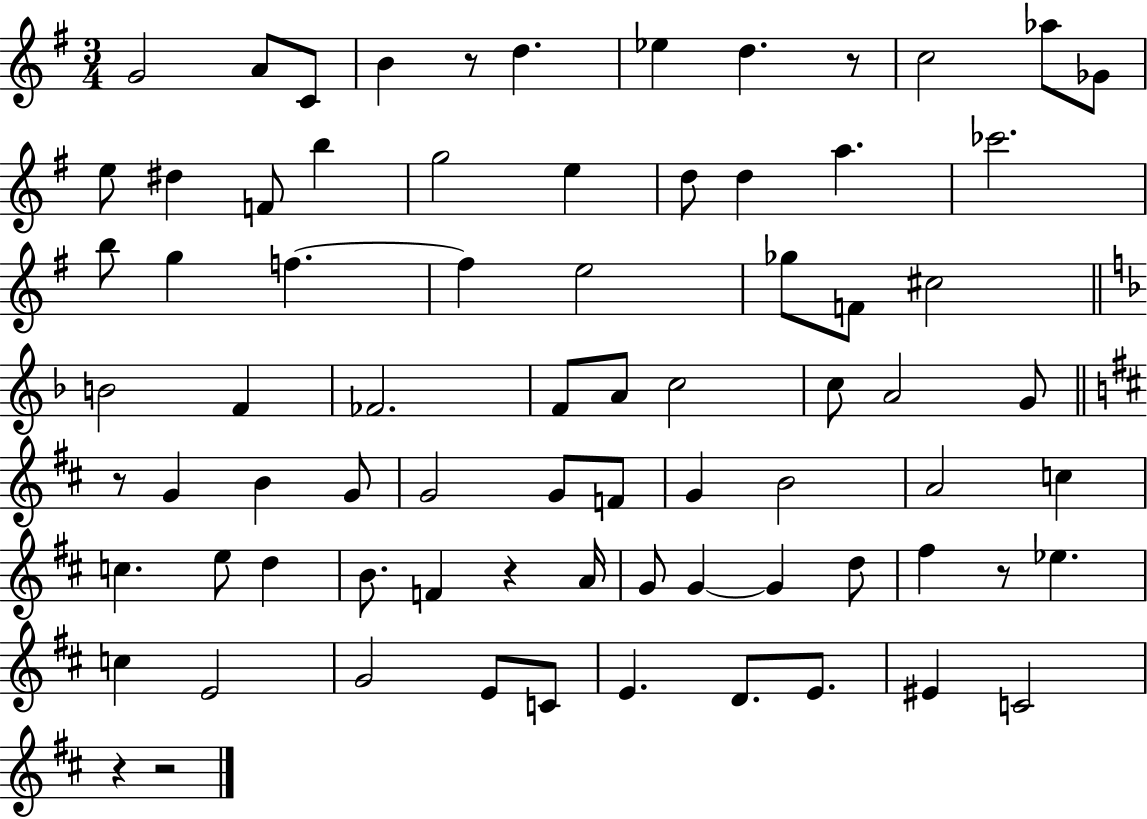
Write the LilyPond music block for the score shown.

{
  \clef treble
  \numericTimeSignature
  \time 3/4
  \key g \major
  g'2 a'8 c'8 | b'4 r8 d''4. | ees''4 d''4. r8 | c''2 aes''8 ges'8 | \break e''8 dis''4 f'8 b''4 | g''2 e''4 | d''8 d''4 a''4. | ces'''2. | \break b''8 g''4 f''4.~ | f''4 e''2 | ges''8 f'8 cis''2 | \bar "||" \break \key f \major b'2 f'4 | fes'2. | f'8 a'8 c''2 | c''8 a'2 g'8 | \break \bar "||" \break \key b \minor r8 g'4 b'4 g'8 | g'2 g'8 f'8 | g'4 b'2 | a'2 c''4 | \break c''4. e''8 d''4 | b'8. f'4 r4 a'16 | g'8 g'4~ g'4 d''8 | fis''4 r8 ees''4. | \break c''4 e'2 | g'2 e'8 c'8 | e'4. d'8. e'8. | eis'4 c'2 | \break r4 r2 | \bar "|."
}